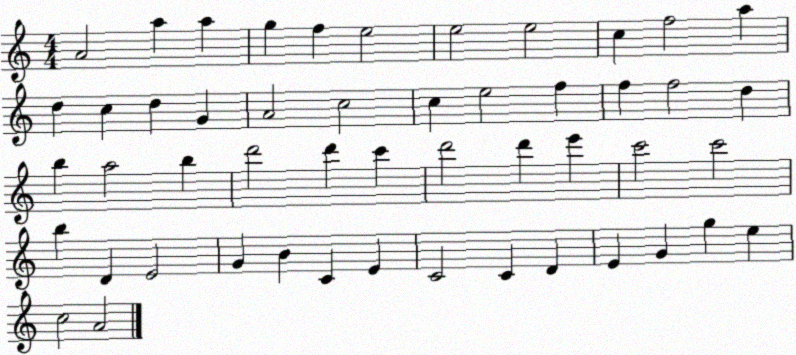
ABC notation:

X:1
T:
M:4/4
L:1/8
K:C
A4 a2 a2 | g2 f2 e4 | e4 e4 | c2 f4 a2 |
d2 c2 d2 G2 | A4 c4 | c2 e4 f2 | f2 f4 d2 |
b2 a4 b2 | d'4 d'2 c'2 | d'4 d'2 e'2 | c'4 c'4 |
b2 D2 E4 | G2 B2 C2 E2 | C4 C2 D2 | E2 G2 g2 e2 |
c4 A4 |]